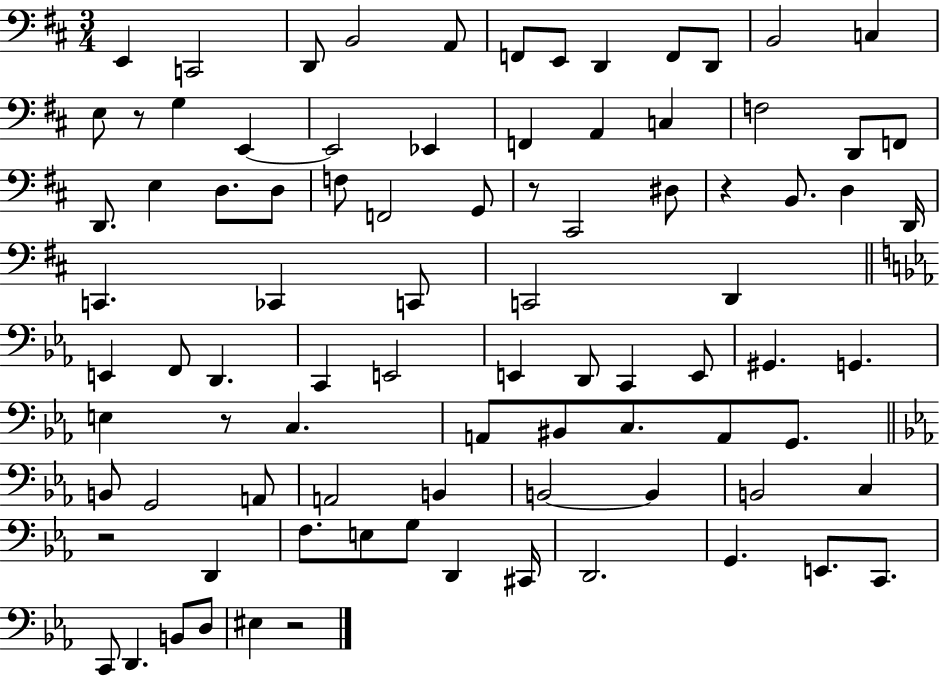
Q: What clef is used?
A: bass